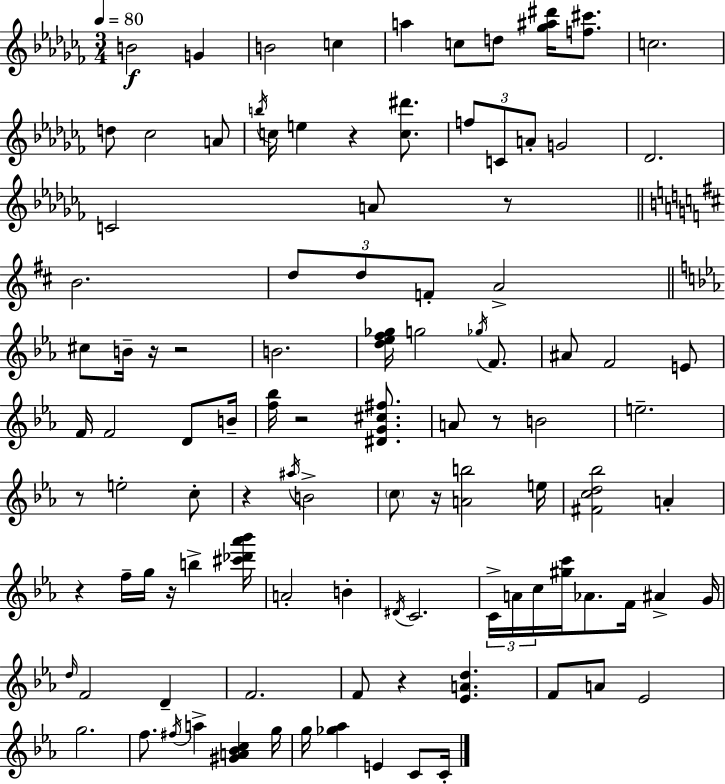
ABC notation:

X:1
T:
M:3/4
L:1/8
Q:1/4=80
K:Abm
!f!=B4 =G2 | =B4 =c2 | =a2 =c =d [g^a^d']/2 [=f^c']3/2 | =c6 |
=d c4 =A | {/=b/2} =c/2 =e2 z2 [=c^d']3/2 | (3=f =C .=A =G4 | D6 |
=C4 =A z ||
K:Bm
B6 | (3d d .=F !accent!A4 ||
K:Eb
^c !tenuto!=B/2 z/2 z4 | =B6 | [def_g]/2 =g4 {/_g/2} F3/2 | ^A F4 =E |
F/2 F4 D !tenuto!=B/2 | [fb]/2 z4 [^DG^c^f]3/2 | =A z =B4 | !tenuto!=e6 |
z .=e4 .c | z2 {/^a/2} !accent!=B4 | c z/2 [=A=b]4 =e/2 | [^Fcdb]4 .=A2 |
z2 !tenuto!f/2 g/2 z/2 !accent!=b2 [^c'_d'a'_b']/2 | .=A4 .=B2 | {/^D/2} C6 | (3!accent!C/2 =A/2 c/2 [^gc']/2 _A3/2 F/2 !accent!^A2 =G/2 |
{d/2} F4 !tenuto!D2 | F6 | F z2 [E=Ad]3 | F =A E4 |
g6 | f3/2 {/^f/2} !accent!=a2 [^G=ABc]2 =g/2 | g/2 [_ga]2 =E2 C .C/2 |]